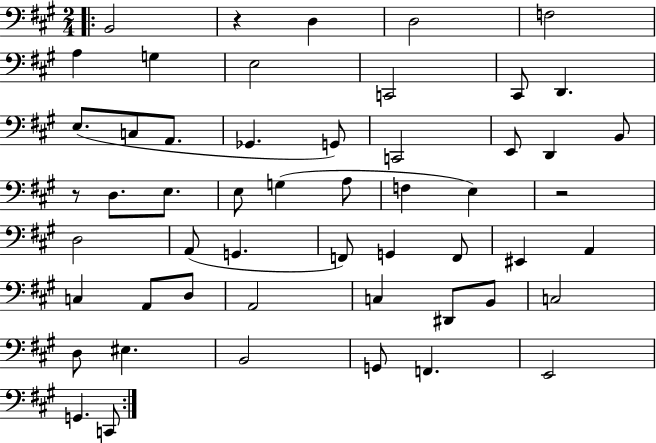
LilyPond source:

{
  \clef bass
  \numericTimeSignature
  \time 2/4
  \key a \major
  \repeat volta 2 { \bar ".|:" b,2 | r4 d4 | d2 | f2 | \break a4 g4 | e2 | c,2 | cis,8 d,4. | \break e8.( c8 a,8. | ges,4. g,8) | c,2 | e,8 d,4 b,8 | \break r8 d8. e8. | e8 g4( a8 | f4 e4) | r2 | \break d2 | a,8( g,4. | f,8) g,4 f,8 | eis,4 a,4 | \break c4 a,8 d8 | a,2 | c4 dis,8 b,8 | c2 | \break d8 eis4. | b,2 | g,8 f,4. | e,2 | \break g,4. c,8 | }
}